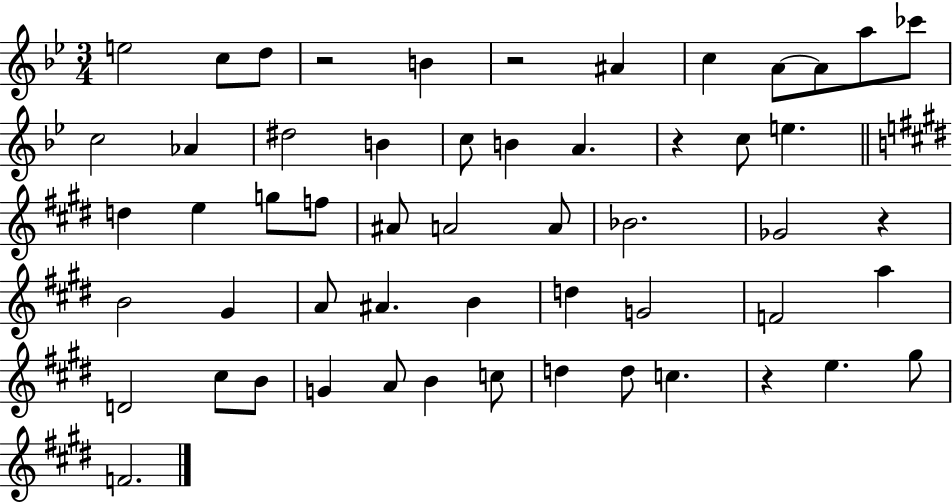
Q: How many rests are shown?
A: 5